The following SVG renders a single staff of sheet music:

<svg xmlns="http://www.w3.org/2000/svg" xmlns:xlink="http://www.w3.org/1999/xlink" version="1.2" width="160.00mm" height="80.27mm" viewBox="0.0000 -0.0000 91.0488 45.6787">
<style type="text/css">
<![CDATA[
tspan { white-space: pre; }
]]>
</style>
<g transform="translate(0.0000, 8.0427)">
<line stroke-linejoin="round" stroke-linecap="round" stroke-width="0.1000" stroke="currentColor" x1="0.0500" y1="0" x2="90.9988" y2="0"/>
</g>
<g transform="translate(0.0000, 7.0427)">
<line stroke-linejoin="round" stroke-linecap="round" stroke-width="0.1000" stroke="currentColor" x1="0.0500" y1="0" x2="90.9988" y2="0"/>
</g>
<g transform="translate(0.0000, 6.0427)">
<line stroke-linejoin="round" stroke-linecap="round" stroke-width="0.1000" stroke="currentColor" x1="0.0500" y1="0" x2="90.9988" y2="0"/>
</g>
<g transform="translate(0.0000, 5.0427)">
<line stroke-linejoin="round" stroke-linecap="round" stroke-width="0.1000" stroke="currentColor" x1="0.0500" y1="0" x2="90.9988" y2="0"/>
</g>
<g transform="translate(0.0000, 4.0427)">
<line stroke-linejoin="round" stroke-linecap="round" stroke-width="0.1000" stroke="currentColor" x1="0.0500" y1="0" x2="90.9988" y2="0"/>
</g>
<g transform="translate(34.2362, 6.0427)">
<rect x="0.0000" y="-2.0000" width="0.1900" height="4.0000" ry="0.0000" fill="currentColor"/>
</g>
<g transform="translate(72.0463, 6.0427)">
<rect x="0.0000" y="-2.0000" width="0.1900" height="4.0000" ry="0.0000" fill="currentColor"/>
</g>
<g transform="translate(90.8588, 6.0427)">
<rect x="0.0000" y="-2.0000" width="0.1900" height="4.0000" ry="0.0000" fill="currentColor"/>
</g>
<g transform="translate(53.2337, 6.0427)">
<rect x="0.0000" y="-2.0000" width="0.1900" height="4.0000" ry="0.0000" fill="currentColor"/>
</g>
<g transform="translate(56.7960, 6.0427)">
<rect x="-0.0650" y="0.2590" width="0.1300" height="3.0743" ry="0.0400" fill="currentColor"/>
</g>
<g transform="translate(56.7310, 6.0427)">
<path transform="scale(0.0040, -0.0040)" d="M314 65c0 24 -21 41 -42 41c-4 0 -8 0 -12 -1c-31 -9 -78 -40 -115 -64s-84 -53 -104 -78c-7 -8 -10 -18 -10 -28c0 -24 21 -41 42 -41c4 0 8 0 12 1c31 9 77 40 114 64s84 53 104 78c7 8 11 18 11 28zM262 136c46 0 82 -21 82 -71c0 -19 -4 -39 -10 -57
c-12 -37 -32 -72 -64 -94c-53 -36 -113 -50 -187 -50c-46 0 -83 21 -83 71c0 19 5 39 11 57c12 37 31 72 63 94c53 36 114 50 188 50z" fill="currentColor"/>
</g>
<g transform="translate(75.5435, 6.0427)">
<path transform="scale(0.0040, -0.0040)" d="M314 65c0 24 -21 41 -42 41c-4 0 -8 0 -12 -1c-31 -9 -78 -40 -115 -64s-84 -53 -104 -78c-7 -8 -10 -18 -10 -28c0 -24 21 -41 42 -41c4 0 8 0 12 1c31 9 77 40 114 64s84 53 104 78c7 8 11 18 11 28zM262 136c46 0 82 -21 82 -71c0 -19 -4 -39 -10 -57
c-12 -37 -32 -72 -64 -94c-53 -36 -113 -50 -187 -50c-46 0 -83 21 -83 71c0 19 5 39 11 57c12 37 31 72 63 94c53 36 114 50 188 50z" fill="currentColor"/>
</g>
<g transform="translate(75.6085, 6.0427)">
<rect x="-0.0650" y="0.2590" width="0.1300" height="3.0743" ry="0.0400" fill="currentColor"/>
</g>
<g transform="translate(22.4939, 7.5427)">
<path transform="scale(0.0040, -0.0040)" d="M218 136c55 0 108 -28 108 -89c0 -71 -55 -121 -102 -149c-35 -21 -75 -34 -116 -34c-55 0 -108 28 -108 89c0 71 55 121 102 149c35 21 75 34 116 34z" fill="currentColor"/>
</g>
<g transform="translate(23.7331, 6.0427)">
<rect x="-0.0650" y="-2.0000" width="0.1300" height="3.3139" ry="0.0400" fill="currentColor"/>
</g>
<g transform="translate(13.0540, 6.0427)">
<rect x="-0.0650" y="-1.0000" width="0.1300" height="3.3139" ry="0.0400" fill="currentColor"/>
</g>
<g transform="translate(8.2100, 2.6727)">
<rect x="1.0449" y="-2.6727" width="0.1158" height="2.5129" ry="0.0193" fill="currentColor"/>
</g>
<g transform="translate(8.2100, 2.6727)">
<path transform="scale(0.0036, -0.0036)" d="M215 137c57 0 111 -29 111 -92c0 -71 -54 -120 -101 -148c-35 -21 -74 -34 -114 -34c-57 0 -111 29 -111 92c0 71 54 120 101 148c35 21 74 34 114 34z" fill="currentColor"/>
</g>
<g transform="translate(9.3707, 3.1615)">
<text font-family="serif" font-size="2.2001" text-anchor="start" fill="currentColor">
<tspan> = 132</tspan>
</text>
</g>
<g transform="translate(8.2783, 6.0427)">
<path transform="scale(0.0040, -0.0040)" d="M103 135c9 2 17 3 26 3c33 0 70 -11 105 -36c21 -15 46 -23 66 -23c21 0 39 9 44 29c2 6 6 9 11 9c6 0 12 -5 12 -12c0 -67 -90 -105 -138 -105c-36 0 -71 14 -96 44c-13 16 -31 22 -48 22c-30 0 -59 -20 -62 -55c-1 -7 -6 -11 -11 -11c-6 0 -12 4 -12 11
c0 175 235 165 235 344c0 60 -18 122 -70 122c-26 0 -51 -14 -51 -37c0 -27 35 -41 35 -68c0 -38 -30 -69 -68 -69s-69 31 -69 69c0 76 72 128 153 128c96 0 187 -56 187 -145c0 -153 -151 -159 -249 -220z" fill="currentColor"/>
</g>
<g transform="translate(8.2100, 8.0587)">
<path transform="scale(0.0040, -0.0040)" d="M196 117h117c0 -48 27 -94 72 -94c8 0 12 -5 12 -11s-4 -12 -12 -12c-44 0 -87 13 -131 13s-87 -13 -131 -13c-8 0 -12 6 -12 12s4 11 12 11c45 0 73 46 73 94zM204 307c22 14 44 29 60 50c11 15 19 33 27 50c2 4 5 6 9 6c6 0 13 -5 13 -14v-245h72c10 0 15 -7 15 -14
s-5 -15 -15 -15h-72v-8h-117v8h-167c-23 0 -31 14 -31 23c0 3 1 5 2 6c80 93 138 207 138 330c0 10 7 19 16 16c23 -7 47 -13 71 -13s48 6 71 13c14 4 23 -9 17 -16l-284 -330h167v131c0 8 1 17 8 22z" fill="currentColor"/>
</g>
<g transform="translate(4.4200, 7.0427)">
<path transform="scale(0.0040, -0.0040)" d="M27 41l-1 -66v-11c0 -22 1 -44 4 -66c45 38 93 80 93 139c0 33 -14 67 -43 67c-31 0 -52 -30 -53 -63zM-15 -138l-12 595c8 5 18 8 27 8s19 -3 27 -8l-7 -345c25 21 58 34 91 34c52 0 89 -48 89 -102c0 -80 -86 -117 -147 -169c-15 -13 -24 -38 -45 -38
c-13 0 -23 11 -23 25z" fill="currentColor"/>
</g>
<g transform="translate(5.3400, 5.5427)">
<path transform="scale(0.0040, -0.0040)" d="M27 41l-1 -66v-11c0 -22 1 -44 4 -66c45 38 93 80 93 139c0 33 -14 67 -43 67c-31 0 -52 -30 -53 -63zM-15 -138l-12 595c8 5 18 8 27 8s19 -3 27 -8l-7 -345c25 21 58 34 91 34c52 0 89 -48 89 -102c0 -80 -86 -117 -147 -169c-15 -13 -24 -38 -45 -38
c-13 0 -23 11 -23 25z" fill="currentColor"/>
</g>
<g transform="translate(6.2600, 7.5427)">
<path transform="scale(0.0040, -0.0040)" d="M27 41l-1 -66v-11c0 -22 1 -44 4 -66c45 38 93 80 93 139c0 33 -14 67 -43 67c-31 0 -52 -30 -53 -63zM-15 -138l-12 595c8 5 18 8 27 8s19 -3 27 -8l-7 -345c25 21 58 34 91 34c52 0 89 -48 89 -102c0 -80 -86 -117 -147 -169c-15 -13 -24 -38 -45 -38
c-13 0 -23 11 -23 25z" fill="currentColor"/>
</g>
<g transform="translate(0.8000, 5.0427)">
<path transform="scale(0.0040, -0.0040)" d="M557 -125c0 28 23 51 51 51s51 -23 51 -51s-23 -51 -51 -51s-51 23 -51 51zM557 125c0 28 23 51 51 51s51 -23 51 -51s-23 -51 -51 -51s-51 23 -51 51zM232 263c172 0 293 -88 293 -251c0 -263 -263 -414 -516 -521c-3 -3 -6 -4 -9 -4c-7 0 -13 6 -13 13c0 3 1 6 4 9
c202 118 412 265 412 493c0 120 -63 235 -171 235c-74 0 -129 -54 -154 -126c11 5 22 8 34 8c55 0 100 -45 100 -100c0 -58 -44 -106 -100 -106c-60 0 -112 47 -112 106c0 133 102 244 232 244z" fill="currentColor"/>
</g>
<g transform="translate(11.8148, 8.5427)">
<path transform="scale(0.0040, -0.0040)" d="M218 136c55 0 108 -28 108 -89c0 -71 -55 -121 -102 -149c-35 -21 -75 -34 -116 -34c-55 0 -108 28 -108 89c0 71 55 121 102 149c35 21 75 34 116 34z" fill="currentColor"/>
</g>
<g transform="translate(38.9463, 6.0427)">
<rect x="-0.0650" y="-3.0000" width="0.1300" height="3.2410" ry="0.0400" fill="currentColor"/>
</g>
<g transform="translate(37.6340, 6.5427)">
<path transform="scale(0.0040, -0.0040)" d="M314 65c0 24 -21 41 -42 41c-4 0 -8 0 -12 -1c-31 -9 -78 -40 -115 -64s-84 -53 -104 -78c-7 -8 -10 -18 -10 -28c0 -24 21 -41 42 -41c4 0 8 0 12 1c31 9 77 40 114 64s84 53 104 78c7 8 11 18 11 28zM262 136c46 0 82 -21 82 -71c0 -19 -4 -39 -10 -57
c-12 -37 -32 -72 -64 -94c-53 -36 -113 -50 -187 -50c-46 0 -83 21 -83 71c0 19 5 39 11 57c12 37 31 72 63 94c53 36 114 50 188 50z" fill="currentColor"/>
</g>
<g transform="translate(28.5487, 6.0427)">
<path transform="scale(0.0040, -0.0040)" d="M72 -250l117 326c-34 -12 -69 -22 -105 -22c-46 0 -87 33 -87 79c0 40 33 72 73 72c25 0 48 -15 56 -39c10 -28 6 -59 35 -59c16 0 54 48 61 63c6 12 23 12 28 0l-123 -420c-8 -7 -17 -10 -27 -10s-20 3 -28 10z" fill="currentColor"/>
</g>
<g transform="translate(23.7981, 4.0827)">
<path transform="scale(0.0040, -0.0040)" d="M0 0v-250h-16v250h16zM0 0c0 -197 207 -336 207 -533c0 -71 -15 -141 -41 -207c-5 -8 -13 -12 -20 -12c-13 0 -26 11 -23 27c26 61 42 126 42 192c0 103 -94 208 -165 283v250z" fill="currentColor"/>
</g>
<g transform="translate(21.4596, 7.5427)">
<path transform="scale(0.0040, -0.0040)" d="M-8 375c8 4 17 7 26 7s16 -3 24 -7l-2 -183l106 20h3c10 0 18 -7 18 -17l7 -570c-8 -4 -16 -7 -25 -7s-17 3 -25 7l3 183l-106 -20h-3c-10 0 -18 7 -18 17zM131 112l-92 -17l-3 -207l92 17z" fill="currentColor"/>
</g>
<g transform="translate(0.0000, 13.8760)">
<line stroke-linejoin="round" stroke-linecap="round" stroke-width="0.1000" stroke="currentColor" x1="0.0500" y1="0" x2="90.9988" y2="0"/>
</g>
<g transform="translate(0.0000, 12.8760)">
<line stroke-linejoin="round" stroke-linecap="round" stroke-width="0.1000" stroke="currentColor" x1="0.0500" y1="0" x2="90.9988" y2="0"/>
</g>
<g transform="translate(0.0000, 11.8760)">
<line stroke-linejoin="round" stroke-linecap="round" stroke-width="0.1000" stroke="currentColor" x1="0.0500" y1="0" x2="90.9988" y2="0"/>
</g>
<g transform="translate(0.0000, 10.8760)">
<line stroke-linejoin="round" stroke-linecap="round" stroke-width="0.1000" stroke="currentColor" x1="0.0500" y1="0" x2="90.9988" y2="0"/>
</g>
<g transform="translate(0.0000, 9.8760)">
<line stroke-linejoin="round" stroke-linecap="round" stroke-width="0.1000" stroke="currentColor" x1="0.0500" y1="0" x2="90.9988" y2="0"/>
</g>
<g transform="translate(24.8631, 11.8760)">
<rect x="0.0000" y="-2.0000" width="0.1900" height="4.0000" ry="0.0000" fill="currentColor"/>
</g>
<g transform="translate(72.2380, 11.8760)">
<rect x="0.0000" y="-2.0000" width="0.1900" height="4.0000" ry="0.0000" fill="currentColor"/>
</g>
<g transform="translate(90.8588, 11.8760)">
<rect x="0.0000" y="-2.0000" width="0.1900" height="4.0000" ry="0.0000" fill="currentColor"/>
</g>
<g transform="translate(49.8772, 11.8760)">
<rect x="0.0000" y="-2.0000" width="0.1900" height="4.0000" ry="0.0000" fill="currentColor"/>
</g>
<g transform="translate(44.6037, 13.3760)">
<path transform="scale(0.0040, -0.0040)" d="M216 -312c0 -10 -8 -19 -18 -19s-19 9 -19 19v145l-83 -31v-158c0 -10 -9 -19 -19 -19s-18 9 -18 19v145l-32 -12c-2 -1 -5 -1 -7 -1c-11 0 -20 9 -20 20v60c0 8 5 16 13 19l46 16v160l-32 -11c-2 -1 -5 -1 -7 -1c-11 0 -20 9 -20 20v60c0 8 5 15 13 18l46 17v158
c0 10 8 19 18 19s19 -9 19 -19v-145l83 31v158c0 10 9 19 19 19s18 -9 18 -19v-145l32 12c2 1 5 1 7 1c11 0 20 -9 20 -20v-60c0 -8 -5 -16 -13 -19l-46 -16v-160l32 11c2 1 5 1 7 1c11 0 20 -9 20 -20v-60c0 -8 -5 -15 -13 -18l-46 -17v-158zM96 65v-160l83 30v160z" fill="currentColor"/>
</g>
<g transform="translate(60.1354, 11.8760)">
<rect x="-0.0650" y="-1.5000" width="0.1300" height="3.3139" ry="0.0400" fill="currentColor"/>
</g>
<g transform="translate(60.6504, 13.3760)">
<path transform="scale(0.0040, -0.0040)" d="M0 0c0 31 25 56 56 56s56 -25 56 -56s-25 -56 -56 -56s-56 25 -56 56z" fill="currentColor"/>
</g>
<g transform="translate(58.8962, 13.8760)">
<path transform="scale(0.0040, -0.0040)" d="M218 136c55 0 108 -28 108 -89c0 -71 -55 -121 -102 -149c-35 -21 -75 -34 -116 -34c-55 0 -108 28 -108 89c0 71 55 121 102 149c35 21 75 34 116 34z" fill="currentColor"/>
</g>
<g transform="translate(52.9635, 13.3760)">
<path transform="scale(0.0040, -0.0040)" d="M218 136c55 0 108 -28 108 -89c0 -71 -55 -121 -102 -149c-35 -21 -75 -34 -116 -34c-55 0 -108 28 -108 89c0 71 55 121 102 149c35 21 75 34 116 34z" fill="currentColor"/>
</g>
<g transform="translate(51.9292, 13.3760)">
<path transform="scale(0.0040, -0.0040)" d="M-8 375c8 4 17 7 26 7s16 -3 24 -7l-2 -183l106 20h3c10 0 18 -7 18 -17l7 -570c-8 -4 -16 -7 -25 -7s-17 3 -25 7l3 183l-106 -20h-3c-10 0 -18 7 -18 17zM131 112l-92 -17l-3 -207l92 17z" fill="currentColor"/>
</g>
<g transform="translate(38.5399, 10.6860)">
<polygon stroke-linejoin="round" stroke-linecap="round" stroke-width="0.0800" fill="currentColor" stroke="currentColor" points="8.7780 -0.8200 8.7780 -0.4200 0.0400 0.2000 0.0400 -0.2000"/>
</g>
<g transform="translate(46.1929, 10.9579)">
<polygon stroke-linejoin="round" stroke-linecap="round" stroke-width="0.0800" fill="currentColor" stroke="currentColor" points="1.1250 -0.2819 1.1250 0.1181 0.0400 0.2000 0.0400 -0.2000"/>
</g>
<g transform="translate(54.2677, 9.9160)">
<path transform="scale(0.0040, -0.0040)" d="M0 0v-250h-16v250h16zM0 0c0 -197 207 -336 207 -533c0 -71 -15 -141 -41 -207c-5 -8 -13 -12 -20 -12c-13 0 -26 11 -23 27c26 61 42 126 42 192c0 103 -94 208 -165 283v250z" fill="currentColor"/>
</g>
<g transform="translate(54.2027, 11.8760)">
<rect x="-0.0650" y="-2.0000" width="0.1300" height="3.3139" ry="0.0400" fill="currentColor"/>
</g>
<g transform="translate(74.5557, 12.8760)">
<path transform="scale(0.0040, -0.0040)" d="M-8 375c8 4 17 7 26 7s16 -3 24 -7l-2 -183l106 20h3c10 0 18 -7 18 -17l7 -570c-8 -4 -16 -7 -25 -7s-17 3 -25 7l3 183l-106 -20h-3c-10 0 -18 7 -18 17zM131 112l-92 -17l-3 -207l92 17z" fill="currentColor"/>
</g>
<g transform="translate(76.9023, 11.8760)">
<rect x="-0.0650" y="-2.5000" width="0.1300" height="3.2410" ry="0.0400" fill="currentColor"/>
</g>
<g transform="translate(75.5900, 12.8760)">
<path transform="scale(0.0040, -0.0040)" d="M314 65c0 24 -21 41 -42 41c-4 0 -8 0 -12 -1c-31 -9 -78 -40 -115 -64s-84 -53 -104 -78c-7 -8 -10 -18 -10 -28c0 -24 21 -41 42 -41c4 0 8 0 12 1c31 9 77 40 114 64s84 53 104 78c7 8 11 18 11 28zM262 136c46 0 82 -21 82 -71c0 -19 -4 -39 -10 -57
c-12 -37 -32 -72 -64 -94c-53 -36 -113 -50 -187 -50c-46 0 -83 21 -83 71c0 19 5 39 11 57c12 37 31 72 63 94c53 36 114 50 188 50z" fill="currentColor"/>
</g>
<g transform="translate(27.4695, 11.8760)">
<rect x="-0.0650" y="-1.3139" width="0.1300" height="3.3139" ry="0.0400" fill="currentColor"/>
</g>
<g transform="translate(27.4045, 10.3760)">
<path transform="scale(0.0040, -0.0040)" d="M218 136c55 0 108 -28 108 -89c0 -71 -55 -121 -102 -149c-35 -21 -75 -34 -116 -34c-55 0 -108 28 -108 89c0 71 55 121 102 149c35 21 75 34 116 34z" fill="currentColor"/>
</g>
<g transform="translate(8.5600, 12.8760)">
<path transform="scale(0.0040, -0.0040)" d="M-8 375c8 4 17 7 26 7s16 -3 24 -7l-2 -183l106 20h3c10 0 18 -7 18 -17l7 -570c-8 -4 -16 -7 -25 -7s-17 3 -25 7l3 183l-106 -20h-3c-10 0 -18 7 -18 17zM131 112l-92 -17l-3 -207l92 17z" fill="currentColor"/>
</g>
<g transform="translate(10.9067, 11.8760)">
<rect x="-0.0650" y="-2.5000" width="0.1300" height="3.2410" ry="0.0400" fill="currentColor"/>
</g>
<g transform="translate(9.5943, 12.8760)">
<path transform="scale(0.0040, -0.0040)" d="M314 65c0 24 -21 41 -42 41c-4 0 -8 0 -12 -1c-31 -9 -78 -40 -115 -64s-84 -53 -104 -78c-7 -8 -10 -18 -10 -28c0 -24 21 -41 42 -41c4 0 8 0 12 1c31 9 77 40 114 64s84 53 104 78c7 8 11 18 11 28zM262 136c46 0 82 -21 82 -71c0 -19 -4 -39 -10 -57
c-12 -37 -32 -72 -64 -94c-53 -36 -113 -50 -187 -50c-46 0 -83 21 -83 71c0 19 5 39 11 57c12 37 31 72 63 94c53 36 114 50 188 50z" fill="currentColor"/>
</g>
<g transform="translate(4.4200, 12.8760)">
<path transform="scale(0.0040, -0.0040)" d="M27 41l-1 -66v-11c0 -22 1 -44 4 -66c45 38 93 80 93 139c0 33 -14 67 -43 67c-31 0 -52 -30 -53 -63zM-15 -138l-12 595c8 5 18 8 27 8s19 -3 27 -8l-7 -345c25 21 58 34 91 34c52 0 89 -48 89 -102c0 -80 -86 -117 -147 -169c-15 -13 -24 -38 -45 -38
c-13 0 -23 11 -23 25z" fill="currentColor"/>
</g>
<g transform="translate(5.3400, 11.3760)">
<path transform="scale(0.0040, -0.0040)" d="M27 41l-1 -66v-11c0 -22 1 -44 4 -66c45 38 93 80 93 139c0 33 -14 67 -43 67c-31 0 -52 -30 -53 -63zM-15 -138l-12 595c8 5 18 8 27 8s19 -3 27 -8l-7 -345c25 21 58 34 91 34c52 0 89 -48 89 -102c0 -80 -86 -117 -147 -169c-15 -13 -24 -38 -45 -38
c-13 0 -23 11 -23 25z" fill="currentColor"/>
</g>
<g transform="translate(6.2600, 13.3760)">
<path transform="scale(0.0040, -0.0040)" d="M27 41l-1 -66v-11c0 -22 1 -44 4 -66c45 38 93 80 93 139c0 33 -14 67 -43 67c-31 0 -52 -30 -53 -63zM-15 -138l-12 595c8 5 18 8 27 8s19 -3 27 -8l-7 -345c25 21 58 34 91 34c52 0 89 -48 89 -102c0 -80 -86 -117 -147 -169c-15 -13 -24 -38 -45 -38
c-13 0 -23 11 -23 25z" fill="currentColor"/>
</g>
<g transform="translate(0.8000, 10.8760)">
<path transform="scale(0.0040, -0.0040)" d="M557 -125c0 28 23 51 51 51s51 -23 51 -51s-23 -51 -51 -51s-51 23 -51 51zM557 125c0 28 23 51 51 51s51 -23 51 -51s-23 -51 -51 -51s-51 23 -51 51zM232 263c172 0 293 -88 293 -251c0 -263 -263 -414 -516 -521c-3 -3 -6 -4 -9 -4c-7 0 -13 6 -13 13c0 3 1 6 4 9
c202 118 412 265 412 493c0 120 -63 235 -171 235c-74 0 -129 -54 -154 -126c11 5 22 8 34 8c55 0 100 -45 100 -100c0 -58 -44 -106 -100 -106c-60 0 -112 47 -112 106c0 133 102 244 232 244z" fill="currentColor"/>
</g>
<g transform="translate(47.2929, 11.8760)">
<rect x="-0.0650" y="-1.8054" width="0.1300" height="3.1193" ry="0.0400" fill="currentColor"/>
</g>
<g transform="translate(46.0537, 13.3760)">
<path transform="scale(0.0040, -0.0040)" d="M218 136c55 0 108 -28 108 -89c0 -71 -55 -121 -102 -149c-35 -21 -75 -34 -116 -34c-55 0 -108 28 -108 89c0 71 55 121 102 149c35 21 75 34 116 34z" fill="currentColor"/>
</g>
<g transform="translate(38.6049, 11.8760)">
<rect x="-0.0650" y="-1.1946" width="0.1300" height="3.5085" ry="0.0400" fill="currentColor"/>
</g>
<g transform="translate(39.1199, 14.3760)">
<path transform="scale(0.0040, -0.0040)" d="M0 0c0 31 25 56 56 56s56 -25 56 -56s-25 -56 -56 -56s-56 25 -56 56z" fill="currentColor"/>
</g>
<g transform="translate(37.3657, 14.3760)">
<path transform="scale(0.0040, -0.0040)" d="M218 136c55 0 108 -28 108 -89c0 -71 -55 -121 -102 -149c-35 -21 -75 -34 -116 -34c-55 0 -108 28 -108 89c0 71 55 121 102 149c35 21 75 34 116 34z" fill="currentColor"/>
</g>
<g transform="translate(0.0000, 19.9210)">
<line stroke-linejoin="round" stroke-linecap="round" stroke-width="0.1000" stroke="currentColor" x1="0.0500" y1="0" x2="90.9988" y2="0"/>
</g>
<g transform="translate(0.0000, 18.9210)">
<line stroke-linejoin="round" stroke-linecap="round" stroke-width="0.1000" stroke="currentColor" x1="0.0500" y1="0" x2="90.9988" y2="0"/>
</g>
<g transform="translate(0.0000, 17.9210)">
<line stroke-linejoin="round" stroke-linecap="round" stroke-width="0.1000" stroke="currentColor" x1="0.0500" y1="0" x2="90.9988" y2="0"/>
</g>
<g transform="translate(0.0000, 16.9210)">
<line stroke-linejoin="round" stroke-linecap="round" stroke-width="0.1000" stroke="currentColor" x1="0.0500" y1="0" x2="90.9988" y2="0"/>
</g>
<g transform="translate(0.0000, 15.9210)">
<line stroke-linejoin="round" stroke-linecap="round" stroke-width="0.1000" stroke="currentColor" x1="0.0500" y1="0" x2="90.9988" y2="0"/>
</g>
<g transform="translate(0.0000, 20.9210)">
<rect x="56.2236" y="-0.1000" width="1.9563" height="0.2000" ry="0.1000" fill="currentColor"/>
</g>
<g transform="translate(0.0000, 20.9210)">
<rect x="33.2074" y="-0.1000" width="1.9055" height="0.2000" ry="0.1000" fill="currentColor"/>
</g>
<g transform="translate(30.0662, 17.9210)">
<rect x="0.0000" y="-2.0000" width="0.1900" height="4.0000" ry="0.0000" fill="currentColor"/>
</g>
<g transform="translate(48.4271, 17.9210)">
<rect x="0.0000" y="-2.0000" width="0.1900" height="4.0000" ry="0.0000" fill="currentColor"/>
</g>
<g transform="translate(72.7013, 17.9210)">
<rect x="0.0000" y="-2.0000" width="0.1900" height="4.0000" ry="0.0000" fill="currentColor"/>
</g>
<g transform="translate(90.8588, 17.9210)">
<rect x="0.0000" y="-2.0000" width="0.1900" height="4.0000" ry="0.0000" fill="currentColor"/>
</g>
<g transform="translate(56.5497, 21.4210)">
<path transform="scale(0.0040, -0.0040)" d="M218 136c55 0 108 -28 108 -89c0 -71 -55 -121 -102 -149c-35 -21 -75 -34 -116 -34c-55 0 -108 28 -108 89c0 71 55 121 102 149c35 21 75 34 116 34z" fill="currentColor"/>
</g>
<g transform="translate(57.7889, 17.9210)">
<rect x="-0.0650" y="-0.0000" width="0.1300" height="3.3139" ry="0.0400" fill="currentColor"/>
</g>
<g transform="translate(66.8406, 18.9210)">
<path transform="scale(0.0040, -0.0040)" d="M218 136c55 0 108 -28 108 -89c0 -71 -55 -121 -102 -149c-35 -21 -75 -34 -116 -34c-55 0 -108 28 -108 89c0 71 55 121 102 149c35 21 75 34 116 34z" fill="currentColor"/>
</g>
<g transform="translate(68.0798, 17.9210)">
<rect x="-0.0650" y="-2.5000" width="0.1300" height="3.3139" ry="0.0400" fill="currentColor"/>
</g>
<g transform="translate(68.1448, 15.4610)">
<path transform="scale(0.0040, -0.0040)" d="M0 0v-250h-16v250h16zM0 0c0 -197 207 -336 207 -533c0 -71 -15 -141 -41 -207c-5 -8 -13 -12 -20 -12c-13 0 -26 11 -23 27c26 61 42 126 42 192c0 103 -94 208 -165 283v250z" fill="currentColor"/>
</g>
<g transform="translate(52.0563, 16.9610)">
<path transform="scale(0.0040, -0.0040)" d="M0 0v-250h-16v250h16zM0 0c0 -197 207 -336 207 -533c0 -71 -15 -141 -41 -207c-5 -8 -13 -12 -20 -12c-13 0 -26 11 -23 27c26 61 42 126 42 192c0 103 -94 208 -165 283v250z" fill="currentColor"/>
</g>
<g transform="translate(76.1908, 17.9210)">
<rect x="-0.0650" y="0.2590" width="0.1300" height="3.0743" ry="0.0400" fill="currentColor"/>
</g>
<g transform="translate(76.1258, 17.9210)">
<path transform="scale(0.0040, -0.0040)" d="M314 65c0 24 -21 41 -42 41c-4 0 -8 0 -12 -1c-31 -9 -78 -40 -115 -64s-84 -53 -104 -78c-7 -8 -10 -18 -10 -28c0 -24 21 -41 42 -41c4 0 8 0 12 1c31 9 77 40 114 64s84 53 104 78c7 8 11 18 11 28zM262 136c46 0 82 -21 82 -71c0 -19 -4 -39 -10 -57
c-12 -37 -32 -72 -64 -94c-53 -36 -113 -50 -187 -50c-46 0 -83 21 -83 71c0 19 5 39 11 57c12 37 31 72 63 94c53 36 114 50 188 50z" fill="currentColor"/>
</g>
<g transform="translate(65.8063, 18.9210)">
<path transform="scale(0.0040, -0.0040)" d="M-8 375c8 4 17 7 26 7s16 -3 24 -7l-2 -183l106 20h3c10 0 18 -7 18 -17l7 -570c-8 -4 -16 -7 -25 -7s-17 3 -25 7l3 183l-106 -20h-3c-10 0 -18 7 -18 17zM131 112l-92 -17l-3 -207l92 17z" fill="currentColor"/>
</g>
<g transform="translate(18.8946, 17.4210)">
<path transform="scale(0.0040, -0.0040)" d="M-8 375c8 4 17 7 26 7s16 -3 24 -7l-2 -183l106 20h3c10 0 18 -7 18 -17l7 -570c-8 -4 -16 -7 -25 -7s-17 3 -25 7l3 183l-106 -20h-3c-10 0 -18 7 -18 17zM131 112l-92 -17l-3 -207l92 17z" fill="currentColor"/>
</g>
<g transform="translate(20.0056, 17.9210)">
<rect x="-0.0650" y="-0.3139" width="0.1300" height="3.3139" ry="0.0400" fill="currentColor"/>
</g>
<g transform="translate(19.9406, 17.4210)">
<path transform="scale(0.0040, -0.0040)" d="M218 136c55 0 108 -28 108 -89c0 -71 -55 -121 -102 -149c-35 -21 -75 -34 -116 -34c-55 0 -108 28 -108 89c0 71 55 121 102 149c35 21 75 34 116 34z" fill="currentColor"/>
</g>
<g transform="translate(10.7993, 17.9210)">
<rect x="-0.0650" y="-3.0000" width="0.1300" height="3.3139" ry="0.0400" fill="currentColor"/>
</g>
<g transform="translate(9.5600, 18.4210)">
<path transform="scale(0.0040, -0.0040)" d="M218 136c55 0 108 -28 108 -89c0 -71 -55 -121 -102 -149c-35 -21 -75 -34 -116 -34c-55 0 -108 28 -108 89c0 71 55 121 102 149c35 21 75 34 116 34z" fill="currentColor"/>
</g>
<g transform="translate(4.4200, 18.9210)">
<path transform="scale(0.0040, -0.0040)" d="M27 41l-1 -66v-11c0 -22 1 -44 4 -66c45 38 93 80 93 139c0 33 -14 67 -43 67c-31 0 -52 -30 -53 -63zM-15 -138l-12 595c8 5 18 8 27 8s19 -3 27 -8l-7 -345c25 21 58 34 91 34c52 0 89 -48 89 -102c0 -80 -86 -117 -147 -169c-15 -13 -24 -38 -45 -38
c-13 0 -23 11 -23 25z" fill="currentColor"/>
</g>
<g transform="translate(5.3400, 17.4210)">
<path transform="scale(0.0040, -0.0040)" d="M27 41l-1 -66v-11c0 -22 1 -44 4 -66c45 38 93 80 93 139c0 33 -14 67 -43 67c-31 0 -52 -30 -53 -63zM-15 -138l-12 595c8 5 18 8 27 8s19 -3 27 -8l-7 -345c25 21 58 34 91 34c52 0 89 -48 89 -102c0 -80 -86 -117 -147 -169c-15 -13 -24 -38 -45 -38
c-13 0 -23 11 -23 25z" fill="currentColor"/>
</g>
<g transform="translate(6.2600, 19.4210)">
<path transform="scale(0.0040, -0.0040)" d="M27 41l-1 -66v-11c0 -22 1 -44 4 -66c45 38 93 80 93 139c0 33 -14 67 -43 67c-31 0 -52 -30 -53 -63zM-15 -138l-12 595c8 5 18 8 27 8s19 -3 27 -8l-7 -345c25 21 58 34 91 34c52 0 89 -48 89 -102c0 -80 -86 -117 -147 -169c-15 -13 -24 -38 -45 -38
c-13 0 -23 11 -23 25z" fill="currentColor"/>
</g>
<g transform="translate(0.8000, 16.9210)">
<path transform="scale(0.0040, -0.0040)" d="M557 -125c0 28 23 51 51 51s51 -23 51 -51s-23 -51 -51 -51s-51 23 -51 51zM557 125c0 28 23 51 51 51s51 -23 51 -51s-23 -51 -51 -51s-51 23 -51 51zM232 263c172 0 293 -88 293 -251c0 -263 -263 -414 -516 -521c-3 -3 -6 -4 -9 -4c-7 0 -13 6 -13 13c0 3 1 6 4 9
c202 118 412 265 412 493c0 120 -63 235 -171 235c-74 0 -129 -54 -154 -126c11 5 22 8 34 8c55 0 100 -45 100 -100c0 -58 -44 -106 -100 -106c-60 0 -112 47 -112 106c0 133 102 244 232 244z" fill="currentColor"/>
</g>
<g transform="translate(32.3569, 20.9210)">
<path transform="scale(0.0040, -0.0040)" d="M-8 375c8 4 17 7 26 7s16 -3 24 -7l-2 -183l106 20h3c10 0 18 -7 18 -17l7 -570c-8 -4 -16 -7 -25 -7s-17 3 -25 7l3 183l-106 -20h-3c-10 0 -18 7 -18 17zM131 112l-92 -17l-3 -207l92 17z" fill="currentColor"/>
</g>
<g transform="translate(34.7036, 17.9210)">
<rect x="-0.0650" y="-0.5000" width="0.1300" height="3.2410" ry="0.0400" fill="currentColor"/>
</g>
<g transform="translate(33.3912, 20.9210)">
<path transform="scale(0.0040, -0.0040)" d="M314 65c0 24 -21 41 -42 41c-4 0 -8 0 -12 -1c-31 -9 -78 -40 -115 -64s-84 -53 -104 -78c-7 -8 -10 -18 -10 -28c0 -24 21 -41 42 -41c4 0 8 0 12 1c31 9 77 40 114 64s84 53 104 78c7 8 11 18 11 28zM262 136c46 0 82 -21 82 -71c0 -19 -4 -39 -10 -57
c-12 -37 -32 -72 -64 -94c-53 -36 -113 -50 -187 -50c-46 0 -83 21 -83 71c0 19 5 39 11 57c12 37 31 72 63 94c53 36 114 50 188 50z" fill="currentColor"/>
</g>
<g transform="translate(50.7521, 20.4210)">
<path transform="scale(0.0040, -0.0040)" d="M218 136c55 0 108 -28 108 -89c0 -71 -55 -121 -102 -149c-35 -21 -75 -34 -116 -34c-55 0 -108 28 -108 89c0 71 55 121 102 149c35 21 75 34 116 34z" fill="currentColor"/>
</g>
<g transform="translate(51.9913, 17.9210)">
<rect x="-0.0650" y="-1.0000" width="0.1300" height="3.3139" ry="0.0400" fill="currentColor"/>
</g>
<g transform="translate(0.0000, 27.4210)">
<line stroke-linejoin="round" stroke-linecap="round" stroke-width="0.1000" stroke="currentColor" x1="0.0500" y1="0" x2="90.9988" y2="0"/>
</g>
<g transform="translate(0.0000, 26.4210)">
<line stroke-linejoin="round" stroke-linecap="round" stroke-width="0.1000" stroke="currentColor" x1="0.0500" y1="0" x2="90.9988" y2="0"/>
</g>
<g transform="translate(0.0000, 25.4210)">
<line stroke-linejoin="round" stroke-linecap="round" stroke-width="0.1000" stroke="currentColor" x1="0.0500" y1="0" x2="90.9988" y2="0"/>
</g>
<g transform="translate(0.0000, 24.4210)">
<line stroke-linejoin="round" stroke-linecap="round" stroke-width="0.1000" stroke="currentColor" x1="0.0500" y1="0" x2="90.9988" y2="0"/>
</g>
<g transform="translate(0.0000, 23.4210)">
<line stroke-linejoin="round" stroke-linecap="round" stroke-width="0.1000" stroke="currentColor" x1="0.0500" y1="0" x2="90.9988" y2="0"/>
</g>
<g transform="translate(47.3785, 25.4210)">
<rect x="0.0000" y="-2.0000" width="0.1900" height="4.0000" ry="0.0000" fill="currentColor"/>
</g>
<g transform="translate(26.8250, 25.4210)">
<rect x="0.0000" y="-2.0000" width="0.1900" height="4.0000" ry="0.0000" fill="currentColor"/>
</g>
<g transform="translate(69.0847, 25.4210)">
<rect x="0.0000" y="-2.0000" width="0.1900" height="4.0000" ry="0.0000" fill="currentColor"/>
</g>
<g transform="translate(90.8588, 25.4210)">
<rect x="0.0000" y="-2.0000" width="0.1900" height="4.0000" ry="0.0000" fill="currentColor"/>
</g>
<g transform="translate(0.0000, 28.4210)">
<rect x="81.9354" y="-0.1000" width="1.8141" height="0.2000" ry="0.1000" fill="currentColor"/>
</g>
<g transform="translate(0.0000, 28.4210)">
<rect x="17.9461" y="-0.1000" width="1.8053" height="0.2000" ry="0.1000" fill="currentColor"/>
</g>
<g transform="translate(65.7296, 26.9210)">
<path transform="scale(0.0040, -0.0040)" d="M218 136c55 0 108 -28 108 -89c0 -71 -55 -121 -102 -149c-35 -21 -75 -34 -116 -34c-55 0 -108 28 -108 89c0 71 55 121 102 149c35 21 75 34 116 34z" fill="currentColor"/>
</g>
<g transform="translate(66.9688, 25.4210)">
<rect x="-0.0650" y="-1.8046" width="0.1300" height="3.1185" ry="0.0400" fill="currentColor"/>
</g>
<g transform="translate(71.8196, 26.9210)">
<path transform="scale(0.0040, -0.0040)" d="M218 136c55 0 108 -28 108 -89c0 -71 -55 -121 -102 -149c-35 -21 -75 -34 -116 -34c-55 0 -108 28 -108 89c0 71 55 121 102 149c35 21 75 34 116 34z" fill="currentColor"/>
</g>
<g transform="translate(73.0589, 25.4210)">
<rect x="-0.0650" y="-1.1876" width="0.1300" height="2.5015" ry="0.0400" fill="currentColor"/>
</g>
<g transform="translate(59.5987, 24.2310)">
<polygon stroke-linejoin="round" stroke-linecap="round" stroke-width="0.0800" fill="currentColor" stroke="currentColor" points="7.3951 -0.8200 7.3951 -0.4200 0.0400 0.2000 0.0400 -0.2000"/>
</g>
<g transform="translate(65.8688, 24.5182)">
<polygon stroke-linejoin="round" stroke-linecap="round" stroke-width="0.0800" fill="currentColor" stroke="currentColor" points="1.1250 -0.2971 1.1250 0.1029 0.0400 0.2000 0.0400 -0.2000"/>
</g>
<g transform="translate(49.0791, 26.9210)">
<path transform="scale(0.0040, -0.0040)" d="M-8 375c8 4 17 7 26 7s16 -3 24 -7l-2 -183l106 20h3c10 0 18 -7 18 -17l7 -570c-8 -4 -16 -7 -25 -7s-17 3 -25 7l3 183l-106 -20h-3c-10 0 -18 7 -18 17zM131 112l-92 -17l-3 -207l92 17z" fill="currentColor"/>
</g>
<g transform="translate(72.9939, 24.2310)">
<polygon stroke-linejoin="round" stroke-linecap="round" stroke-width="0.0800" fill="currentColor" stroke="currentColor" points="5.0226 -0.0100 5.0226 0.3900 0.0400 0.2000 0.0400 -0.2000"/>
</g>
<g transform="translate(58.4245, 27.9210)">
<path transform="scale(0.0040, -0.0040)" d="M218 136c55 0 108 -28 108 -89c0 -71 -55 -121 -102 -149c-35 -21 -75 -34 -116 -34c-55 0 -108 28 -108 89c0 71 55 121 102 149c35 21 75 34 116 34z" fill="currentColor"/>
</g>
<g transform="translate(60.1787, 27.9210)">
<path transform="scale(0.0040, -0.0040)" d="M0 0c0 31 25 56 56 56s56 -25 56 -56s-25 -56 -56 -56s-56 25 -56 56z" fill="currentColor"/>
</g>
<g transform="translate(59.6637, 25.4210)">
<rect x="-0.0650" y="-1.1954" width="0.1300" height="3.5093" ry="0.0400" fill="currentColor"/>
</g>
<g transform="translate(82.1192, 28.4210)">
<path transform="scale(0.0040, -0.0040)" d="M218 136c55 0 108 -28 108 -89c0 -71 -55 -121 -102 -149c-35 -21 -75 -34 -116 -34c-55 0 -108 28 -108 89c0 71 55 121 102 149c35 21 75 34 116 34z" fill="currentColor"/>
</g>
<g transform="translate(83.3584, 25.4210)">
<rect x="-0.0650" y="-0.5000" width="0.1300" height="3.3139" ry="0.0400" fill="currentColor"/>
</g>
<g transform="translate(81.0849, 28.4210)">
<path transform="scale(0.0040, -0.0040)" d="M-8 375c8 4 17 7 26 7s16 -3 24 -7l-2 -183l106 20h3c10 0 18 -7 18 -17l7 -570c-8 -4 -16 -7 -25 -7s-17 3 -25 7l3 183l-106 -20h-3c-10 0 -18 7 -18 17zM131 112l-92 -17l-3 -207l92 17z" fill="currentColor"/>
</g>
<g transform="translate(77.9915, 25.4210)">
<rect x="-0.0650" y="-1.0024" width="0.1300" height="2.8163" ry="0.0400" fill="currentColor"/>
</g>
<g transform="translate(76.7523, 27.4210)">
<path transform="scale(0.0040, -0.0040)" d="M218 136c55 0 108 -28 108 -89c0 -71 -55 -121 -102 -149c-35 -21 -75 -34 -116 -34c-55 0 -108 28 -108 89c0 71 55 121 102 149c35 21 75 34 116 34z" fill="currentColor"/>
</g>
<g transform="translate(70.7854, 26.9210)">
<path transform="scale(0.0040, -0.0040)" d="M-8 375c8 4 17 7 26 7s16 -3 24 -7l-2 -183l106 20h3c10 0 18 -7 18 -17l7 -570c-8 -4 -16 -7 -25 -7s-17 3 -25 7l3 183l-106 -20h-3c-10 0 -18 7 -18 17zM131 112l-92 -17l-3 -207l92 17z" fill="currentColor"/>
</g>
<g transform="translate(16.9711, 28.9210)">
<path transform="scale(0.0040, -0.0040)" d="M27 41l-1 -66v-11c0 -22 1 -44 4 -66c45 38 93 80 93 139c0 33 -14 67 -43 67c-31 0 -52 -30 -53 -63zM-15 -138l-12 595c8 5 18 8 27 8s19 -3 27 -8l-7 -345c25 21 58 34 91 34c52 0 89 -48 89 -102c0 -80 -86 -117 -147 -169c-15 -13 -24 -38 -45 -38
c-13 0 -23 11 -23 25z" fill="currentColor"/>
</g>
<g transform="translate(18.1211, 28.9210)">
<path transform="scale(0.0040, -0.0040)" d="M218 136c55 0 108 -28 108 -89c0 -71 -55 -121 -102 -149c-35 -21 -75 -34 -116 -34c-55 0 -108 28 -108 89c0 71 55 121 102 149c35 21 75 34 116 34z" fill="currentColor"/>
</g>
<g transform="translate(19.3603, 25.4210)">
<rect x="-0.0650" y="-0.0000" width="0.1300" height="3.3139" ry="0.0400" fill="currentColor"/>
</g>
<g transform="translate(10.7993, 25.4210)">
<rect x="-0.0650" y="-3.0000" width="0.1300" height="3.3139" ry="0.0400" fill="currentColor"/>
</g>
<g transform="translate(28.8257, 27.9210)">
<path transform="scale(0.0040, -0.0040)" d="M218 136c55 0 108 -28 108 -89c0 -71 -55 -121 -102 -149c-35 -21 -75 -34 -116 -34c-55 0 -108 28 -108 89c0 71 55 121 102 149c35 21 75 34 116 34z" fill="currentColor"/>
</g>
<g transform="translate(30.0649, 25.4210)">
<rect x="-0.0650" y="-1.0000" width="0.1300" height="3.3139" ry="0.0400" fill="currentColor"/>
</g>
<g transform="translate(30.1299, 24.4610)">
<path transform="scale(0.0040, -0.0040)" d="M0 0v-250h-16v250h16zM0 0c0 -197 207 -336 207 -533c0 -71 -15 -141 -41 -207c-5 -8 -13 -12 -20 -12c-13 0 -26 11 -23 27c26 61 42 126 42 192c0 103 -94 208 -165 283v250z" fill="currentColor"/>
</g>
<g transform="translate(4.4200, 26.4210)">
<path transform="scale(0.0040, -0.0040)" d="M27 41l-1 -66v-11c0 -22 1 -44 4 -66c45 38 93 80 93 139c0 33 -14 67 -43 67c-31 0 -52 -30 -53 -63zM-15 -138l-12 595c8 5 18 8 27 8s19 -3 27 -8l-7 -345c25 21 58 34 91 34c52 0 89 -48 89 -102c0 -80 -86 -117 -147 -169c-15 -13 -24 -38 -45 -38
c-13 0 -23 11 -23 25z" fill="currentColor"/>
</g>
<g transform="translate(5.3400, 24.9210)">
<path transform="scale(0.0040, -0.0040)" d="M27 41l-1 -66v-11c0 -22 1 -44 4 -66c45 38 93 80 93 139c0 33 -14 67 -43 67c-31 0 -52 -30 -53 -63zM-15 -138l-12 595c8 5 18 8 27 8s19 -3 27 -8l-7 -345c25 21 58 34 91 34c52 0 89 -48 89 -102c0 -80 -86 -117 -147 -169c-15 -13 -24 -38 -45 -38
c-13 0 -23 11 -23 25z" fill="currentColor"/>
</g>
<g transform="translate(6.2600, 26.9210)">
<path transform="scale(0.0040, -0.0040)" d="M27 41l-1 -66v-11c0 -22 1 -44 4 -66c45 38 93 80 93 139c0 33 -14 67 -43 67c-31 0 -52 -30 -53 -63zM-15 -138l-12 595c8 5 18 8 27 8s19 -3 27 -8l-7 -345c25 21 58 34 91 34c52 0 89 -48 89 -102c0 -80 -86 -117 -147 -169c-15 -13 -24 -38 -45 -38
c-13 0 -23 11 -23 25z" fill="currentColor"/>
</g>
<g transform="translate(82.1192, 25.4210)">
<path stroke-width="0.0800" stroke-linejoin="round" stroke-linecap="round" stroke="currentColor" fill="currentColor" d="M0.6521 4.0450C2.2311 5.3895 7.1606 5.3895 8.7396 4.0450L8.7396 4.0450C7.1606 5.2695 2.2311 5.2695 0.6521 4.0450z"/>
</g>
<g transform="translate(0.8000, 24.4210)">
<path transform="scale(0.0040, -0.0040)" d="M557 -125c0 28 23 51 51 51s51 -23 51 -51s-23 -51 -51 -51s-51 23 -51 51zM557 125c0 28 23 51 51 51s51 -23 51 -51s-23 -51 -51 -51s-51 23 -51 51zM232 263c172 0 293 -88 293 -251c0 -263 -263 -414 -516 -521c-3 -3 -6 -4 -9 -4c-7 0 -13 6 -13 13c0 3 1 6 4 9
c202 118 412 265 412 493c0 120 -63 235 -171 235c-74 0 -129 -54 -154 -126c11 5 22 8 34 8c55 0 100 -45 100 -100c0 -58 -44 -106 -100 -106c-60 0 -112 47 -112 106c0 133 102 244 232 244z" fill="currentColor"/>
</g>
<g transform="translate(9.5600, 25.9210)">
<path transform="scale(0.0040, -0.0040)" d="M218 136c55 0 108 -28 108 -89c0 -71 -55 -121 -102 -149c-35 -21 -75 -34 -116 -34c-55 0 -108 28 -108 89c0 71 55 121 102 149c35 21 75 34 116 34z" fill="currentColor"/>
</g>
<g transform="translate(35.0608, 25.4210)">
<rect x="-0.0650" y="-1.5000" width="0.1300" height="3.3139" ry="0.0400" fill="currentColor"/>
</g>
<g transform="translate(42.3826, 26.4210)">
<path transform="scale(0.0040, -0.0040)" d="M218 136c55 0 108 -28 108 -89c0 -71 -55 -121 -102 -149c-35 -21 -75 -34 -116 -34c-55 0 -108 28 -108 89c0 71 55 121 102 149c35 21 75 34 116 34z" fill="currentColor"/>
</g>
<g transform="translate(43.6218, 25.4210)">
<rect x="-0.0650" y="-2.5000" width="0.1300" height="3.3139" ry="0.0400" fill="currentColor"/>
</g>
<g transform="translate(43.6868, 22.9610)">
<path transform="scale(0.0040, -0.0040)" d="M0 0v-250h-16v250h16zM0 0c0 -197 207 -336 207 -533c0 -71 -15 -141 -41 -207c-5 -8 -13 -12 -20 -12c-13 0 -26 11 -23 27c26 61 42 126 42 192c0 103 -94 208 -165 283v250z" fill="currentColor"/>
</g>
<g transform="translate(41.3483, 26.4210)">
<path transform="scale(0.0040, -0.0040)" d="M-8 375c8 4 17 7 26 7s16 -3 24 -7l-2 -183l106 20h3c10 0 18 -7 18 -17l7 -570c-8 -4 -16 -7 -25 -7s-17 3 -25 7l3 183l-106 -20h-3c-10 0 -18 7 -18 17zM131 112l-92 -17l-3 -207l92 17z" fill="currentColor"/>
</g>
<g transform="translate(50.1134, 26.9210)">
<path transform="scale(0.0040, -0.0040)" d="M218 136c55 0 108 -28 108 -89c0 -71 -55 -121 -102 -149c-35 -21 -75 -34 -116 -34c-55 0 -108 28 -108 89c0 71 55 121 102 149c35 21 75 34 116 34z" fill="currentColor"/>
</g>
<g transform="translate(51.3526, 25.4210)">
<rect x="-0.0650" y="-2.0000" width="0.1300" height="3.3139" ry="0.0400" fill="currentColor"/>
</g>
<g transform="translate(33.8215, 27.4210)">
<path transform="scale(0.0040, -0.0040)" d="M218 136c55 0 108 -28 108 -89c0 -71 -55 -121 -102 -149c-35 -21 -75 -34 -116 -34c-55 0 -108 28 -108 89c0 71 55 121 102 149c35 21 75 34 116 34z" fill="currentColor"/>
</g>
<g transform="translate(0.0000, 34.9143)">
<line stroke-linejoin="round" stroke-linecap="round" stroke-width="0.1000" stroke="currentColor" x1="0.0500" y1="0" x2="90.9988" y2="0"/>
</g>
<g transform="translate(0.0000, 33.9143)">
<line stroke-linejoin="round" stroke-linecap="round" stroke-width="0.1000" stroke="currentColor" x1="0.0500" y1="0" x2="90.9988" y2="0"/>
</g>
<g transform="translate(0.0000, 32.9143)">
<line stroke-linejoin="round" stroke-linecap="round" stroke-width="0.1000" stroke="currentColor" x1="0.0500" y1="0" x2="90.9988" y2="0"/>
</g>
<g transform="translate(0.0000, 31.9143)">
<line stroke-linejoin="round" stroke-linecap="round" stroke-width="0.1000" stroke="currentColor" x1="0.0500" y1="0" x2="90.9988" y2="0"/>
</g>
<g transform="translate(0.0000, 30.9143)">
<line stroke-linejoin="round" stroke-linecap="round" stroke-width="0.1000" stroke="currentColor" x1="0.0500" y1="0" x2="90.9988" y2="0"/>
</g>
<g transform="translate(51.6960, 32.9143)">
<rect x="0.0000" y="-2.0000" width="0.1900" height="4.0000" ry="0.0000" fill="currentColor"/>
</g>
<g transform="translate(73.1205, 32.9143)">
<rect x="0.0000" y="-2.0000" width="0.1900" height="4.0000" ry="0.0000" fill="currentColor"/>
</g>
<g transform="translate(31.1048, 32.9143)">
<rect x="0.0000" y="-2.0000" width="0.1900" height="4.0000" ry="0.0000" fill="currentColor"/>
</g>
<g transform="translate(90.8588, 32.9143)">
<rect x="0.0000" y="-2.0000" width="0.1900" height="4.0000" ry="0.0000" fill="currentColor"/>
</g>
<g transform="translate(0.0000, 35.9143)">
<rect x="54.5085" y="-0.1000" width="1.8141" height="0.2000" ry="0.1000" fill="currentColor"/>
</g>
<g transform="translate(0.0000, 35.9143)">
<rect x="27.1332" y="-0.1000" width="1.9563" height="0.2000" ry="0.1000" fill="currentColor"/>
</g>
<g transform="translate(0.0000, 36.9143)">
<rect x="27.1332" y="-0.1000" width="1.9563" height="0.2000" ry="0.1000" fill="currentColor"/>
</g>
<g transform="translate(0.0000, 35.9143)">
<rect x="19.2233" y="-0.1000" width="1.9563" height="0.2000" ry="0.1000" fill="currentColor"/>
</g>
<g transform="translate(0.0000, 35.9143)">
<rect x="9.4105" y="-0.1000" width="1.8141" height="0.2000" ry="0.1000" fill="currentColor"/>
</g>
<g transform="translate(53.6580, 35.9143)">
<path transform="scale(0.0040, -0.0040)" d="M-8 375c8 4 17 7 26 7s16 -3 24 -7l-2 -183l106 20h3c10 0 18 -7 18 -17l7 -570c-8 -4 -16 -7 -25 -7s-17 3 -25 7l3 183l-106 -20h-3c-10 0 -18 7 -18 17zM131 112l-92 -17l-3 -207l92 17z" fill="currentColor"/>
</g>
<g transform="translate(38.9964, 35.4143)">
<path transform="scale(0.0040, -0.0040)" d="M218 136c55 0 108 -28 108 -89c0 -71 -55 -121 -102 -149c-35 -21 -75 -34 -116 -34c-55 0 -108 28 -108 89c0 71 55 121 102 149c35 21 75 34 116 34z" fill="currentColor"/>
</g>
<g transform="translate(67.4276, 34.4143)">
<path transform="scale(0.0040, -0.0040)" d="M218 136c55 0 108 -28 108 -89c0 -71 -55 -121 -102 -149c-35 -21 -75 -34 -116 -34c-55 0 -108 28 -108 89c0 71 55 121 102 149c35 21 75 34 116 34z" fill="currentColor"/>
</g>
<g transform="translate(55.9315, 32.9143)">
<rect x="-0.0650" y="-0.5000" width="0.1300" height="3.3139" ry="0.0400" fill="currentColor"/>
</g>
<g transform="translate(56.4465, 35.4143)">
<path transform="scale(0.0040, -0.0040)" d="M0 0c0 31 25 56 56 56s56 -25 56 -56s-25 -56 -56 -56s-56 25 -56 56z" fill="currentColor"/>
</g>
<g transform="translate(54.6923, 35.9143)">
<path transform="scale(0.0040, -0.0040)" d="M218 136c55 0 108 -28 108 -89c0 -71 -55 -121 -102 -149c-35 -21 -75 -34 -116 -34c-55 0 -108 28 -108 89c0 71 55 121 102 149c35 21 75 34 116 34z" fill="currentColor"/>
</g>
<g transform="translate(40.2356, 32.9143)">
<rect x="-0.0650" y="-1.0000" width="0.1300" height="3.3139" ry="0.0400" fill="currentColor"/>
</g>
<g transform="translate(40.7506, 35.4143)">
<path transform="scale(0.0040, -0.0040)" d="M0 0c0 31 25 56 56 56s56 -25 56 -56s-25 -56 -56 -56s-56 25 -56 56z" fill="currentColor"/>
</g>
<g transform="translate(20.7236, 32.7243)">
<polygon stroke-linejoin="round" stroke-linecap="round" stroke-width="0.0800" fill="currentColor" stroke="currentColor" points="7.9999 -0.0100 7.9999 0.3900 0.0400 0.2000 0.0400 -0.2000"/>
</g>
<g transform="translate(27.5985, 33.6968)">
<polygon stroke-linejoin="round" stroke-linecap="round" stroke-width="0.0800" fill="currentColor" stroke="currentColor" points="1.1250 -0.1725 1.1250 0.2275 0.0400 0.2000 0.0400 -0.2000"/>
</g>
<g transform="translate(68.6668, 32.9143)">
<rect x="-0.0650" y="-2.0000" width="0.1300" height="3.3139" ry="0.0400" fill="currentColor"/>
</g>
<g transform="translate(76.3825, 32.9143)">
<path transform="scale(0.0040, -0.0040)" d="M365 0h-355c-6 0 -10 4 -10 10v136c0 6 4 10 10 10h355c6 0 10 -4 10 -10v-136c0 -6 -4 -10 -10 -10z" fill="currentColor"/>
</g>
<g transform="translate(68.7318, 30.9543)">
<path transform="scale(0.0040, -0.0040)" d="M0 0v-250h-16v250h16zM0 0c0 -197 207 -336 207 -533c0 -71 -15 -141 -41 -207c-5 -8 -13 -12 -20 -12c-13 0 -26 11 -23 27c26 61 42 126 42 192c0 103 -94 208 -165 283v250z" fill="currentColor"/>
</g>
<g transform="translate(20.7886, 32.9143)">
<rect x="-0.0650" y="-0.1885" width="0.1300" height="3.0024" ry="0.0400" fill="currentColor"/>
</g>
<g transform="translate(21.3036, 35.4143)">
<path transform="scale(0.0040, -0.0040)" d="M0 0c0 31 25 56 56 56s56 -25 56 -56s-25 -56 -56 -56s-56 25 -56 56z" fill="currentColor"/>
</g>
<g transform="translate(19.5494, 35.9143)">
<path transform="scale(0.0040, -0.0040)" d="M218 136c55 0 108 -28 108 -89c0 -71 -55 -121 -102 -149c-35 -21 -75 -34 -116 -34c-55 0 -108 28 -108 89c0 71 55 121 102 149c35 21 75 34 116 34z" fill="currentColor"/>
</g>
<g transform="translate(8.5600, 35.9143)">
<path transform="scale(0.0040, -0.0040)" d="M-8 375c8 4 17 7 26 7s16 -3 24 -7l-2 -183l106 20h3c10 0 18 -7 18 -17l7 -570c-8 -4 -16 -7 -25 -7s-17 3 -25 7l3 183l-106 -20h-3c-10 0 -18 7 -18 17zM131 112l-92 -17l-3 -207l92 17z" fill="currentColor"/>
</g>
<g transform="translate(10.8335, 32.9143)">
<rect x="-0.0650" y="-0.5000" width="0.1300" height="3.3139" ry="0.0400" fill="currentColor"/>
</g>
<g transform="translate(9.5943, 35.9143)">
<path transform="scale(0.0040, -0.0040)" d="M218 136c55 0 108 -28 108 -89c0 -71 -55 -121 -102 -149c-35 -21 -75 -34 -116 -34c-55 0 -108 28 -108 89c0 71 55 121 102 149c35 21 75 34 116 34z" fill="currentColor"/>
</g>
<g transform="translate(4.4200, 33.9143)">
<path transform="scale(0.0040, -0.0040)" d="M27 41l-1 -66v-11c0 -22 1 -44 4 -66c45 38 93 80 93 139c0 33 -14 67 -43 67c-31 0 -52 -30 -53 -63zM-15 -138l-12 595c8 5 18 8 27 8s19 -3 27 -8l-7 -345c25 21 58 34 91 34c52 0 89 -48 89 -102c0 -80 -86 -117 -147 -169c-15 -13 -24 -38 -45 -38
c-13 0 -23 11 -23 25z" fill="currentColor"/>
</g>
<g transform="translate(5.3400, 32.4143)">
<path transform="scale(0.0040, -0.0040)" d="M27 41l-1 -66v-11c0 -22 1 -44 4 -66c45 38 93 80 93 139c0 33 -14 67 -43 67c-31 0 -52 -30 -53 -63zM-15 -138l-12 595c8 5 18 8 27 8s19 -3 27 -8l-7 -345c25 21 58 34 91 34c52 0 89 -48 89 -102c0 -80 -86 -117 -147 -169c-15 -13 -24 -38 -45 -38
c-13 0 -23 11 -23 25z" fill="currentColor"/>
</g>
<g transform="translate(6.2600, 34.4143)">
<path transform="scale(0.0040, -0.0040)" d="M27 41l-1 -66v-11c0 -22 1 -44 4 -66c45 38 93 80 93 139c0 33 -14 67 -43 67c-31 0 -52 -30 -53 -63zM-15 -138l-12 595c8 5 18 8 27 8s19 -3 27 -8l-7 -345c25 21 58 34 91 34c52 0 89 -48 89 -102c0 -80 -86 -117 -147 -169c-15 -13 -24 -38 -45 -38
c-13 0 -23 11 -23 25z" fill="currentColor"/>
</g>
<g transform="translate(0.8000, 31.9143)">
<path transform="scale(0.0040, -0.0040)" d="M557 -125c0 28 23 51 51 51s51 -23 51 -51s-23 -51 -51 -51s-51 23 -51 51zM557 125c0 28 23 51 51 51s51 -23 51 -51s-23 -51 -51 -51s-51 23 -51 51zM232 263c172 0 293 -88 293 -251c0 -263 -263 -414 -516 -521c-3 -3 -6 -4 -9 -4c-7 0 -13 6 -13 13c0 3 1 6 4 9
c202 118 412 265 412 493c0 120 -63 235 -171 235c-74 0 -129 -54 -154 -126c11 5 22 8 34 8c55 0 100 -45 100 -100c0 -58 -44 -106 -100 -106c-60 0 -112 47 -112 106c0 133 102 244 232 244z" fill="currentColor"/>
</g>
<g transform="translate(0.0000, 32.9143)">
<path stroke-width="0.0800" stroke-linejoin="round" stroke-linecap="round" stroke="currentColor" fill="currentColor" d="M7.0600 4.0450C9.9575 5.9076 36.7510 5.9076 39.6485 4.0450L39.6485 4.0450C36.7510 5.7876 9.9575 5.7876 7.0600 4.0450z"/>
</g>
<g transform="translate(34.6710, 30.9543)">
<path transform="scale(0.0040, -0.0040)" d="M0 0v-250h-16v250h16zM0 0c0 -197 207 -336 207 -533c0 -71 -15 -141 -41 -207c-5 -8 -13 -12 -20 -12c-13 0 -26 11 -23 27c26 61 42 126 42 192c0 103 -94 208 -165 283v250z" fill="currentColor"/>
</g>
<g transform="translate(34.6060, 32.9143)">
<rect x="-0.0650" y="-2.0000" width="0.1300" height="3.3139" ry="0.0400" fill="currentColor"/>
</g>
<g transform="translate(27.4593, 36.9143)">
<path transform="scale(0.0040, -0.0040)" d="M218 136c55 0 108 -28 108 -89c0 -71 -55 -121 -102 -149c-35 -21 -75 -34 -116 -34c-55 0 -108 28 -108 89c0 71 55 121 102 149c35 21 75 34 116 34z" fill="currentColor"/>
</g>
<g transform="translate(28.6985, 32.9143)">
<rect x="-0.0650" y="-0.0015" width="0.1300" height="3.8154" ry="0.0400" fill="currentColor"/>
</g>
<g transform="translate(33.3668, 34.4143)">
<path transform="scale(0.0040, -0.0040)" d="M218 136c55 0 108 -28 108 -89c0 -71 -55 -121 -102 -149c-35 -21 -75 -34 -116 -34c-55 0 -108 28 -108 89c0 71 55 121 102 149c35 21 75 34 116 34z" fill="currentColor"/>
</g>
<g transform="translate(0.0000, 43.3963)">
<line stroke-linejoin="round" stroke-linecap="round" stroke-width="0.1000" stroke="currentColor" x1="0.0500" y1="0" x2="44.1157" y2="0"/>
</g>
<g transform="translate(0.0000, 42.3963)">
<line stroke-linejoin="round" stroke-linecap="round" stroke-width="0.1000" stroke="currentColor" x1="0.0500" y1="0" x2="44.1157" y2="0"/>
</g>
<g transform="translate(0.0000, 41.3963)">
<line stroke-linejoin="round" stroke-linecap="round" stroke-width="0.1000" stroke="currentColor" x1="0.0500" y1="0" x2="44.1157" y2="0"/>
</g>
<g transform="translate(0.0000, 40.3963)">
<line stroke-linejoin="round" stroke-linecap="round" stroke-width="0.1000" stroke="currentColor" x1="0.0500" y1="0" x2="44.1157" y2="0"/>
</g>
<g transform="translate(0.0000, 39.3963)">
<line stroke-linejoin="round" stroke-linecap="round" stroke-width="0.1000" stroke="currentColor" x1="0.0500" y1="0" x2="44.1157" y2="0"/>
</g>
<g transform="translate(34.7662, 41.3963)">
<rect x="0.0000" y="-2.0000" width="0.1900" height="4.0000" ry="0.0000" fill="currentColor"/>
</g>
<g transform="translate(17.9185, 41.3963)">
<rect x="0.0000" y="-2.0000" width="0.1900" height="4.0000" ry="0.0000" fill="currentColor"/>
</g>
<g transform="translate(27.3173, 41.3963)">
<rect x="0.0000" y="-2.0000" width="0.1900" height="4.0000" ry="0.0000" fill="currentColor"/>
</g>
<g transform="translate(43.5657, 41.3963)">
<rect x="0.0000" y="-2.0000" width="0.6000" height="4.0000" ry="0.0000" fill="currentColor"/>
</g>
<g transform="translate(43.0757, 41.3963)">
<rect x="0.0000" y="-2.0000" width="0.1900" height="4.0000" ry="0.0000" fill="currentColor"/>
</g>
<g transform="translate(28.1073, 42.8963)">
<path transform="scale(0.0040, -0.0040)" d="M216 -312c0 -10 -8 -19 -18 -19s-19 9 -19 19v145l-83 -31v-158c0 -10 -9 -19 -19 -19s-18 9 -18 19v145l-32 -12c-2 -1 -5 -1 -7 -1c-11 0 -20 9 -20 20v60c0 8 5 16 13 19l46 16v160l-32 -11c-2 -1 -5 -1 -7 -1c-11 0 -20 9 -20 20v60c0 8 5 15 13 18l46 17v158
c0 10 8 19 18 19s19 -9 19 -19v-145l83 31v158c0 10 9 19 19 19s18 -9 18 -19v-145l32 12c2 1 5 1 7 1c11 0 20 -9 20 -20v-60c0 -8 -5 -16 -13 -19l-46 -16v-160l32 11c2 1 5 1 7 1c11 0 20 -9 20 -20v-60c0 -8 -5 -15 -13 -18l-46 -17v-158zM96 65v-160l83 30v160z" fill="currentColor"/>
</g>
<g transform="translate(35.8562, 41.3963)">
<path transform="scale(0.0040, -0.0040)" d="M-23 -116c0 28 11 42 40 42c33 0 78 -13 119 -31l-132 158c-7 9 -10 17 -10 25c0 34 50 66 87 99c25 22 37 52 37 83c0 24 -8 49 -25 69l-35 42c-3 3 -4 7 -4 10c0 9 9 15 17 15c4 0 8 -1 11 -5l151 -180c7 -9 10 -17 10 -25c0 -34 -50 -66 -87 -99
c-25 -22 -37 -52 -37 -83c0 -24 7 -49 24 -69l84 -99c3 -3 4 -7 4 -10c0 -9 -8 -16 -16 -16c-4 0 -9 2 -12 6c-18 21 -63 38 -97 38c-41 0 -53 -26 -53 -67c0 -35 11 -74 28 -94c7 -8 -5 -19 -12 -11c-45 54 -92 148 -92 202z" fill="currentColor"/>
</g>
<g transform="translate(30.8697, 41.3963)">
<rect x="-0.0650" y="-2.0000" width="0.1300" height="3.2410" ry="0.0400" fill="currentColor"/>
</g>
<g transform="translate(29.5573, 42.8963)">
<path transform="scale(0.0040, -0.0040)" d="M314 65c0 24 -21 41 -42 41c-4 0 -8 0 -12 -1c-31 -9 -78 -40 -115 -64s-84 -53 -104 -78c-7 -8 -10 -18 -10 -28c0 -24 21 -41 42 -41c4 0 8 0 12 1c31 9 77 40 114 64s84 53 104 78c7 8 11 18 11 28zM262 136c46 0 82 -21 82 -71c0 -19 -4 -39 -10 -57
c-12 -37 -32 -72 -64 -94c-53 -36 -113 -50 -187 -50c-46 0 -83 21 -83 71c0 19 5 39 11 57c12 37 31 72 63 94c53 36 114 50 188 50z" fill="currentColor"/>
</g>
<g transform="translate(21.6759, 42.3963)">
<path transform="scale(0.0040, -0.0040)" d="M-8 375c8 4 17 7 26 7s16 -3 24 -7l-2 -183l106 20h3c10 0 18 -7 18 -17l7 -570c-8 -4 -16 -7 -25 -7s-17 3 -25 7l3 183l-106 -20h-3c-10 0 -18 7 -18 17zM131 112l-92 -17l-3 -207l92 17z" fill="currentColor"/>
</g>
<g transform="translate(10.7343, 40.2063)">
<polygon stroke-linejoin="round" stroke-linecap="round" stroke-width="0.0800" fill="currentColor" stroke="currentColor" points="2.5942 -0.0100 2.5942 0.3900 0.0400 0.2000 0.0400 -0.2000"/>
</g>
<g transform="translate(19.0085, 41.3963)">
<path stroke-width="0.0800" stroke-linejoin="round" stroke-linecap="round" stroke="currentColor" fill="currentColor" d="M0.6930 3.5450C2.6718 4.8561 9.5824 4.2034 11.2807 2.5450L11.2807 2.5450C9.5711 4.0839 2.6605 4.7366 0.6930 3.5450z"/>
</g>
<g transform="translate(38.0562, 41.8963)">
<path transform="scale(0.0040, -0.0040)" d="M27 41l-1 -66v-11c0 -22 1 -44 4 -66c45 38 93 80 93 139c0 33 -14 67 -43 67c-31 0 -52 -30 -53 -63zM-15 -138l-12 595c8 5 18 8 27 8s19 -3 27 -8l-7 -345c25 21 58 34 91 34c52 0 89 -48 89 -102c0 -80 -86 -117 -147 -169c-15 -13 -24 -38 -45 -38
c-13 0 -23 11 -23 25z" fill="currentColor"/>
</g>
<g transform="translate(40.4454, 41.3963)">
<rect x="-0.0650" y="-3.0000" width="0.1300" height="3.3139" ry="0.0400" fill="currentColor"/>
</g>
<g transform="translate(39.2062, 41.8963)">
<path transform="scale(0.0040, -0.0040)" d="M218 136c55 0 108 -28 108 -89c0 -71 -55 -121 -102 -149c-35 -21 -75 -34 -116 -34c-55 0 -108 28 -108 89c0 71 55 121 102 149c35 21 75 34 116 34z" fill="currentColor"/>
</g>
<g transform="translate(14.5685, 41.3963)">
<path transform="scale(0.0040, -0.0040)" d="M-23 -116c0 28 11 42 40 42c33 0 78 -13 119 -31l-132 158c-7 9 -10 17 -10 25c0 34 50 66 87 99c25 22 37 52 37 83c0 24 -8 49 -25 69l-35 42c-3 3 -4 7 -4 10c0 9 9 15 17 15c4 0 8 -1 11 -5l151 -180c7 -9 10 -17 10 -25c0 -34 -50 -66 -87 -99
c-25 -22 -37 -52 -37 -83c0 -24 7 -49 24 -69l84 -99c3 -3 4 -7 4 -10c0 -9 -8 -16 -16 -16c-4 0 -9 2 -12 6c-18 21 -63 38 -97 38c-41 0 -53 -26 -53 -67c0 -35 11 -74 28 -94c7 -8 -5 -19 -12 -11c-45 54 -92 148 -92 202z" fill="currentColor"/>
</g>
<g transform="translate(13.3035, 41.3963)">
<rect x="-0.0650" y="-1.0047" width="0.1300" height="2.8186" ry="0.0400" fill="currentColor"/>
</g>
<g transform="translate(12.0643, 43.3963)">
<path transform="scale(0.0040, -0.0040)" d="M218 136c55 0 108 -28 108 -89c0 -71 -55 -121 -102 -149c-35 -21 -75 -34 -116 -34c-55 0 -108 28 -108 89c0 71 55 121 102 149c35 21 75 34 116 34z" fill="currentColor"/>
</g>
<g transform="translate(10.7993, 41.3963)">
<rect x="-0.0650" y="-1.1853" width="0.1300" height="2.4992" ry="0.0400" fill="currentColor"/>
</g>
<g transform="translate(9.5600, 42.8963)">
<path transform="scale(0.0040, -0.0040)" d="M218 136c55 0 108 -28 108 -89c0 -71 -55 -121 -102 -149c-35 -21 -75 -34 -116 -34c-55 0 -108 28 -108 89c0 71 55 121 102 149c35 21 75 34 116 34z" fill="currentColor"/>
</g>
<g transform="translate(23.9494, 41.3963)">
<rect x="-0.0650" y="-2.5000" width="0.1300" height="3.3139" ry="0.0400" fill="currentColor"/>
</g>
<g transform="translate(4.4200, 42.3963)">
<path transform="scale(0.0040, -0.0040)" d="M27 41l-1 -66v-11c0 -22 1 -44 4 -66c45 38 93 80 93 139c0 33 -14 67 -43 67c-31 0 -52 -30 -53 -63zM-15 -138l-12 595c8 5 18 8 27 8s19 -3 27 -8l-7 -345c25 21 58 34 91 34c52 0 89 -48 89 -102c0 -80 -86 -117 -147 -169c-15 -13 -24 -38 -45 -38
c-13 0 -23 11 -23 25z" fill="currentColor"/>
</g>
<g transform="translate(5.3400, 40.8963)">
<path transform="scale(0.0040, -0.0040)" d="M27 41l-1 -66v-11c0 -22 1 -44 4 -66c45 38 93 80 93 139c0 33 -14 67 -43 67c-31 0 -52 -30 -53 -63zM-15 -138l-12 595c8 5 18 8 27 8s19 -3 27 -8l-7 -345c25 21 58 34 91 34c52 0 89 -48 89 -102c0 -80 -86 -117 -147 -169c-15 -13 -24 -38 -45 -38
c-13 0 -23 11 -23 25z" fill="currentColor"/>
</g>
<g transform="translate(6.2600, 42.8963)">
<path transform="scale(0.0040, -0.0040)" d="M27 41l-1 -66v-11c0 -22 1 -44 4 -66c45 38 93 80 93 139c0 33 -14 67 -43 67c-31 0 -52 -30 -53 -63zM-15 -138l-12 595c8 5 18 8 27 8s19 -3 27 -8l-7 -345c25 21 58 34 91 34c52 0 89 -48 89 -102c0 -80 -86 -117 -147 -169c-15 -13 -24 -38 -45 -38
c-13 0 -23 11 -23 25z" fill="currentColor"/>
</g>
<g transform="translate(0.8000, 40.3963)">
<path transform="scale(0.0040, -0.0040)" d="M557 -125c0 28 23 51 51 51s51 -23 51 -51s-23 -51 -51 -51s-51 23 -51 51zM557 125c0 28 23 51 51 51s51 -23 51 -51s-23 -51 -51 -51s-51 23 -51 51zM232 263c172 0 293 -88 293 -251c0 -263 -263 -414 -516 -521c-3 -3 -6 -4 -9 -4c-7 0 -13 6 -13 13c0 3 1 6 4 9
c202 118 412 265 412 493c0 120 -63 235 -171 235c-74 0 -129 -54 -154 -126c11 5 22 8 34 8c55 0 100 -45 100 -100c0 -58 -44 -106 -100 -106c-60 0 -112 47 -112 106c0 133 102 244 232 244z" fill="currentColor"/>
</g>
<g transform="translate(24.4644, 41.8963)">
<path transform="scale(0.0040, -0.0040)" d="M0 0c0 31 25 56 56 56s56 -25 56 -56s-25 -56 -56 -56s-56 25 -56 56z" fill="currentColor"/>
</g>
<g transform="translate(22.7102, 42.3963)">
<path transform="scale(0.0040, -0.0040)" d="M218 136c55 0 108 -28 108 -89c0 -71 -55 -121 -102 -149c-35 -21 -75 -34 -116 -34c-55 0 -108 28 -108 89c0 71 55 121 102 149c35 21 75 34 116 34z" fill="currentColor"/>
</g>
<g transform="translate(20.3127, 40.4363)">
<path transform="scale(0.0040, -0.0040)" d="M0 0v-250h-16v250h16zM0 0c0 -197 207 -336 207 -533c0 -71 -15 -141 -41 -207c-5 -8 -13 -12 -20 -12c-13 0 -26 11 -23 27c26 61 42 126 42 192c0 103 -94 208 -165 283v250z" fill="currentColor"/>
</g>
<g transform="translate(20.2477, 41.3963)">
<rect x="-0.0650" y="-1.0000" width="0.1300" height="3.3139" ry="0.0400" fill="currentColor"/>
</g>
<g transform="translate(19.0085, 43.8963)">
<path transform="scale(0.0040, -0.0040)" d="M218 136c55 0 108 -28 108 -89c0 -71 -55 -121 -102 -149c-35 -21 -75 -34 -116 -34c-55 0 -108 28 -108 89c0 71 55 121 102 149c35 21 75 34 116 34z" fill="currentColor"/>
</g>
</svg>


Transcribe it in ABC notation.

X:1
T:
M:2/4
L:1/8
Q:1/4=132
K:Eb clef=bass
F,,2 =A,, z | C,4 | D,4 | D,4 |
=B,,4 | G,2 F,,3/2 ^A,,/2 | =A,, G,,3 | =B,,4 |
C,2 =E,2 | =E,,4 | F,, D,,2 =B,, | D,4 |
C,2 _D,,2 | F,, G,,2 =B,, | =A,,2 F,,3/2 =A,,/2 | =A,, G,, (=E,,2 |
=E,,2 =E,,3/2 C,,/2 | A,, F,,3) | =E,,3 A,, | z4 |
A,, G,, z2 | (F,, =B,,3 | ^A,,4) | z2 _C,2 |]